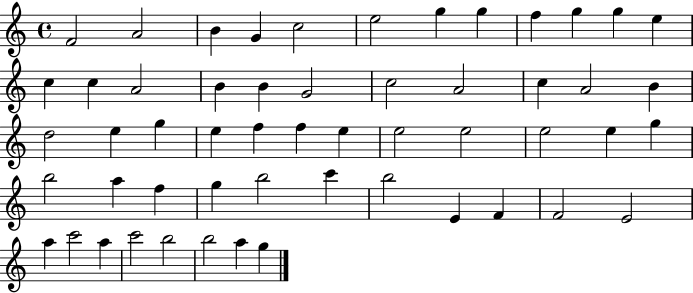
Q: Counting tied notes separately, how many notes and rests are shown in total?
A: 54